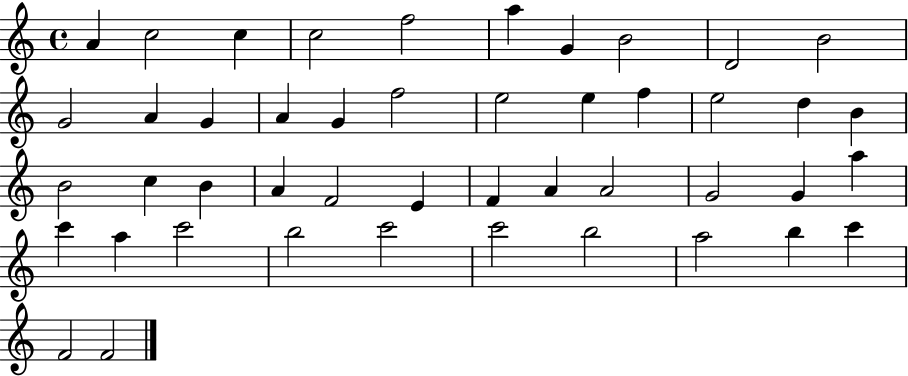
A4/q C5/h C5/q C5/h F5/h A5/q G4/q B4/h D4/h B4/h G4/h A4/q G4/q A4/q G4/q F5/h E5/h E5/q F5/q E5/h D5/q B4/q B4/h C5/q B4/q A4/q F4/h E4/q F4/q A4/q A4/h G4/h G4/q A5/q C6/q A5/q C6/h B5/h C6/h C6/h B5/h A5/h B5/q C6/q F4/h F4/h